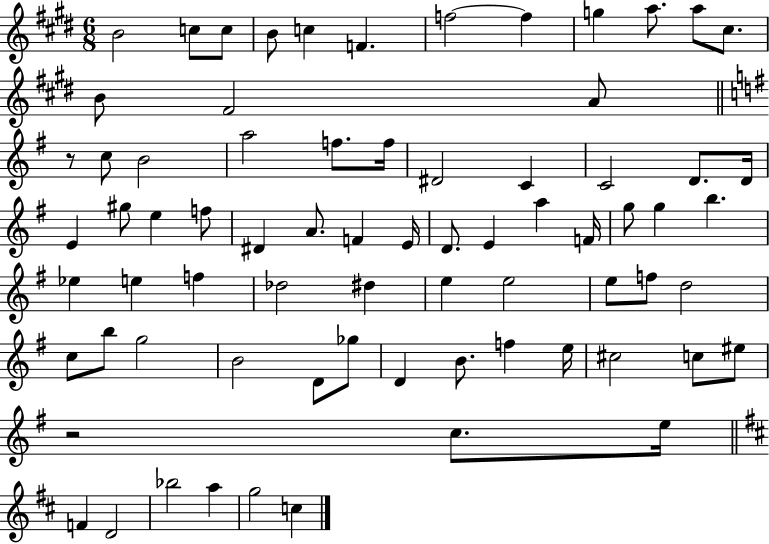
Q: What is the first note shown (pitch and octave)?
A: B4